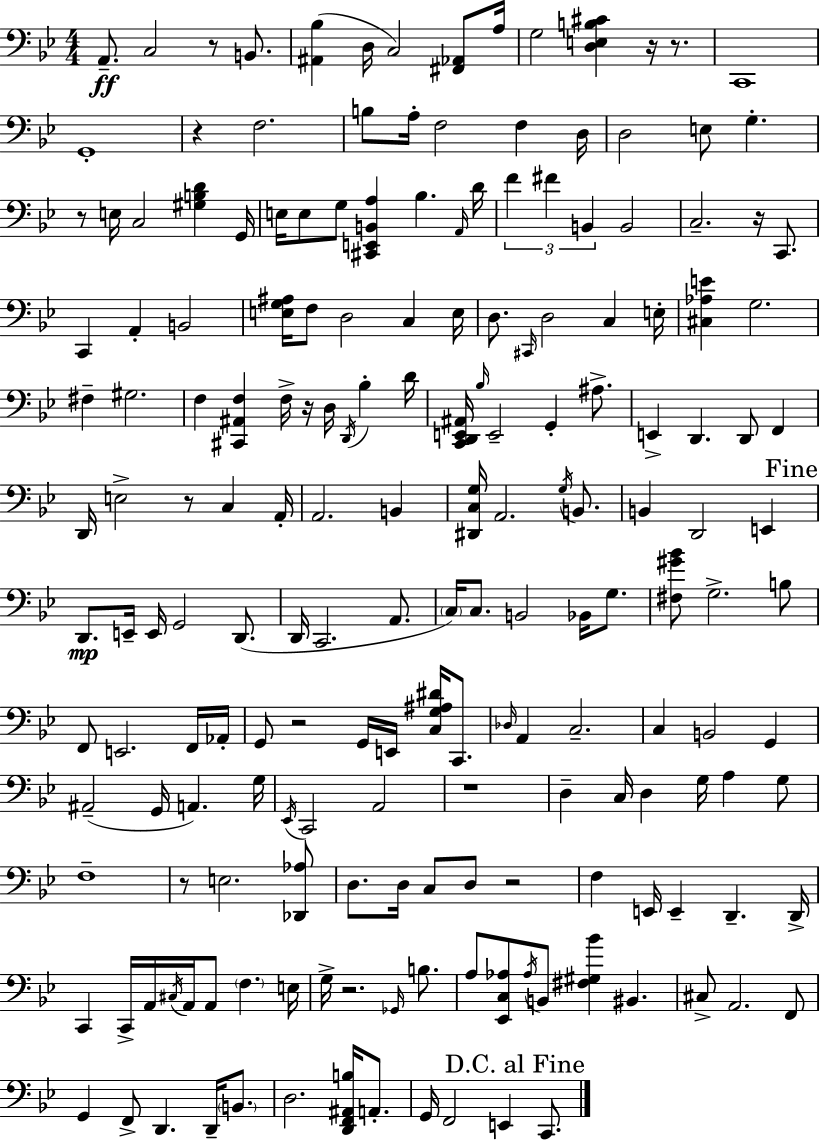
A2/e. C3/h R/e B2/e. [A#2,Bb3]/q D3/s C3/h [F#2,Ab2]/e A3/s G3/h [D3,E3,B3,C#4]/q R/s R/e. C2/w G2/w R/q F3/h. B3/e A3/s F3/h F3/q D3/s D3/h E3/e G3/q. R/e E3/s C3/h [G#3,B3,D4]/q G2/s E3/s E3/e G3/e [C#2,E2,B2,A3]/q Bb3/q. {A2/s} D4/s 3(F4/q F#4/q B2/q) B2/h C3/h. R/s C2/e. C2/q A2/q B2/h [E3,G3,A#3]/s F3/e D3/h C3/q E3/s D3/e. {C#2/s} D3/h C3/q E3/s [C#3,Ab3,E4]/q G3/h. F#3/q G#3/h. F3/q [C#2,A#2,F3]/q F3/s R/s D3/s {D2/s} Bb3/q D4/s [C2,D2,E2,A#2]/s {Bb3/s} E2/h G2/q A#3/e. E2/q D2/q. D2/e F2/q D2/s E3/h R/e C3/q A2/s A2/h. B2/q [D#2,C3,G3]/s A2/h. {G3/s} B2/e. B2/q D2/h E2/q D2/e. E2/s E2/s G2/h D2/e. D2/s C2/h. A2/e. C3/s C3/e. B2/h Bb2/s G3/e. [F#3,G#4,Bb4]/e G3/h. B3/e F2/e E2/h. F2/s Ab2/s G2/e R/h G2/s E2/s [C3,G3,A#3,D#4]/s C2/e. {Db3/s} A2/q C3/h. C3/q B2/h G2/q A#2/h G2/s A2/q. G3/s {Eb2/s} C2/h A2/h R/w D3/q C3/s D3/q G3/s A3/q G3/e F3/w R/e E3/h. [Db2,Ab3]/e D3/e. D3/s C3/e D3/e R/h F3/q E2/s E2/q D2/q. D2/s C2/q C2/s A2/s {C#3/s} A2/s A2/e F3/q. E3/s G3/s R/h. {Gb2/s} B3/e. A3/e [Eb2,C3,Ab3]/e {Ab3/s} B2/e [F#3,G#3,Bb4]/q B#2/q. C#3/e A2/h. F2/e G2/q F2/e D2/q. D2/s B2/e. D3/h. [D2,F2,A#2,B3]/s A2/e. G2/s F2/h E2/q C2/e.